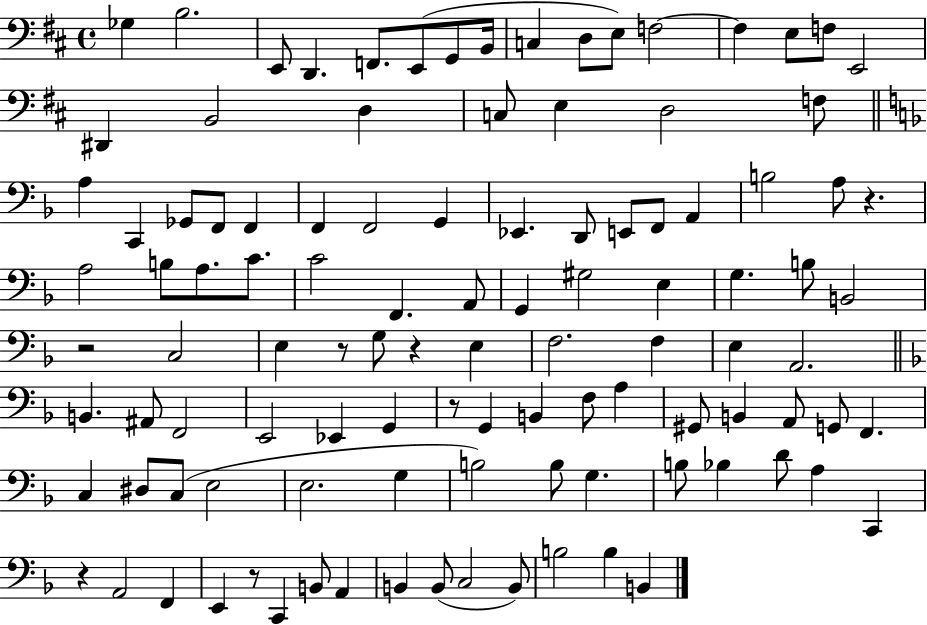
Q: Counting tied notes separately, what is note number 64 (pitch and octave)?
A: Eb2